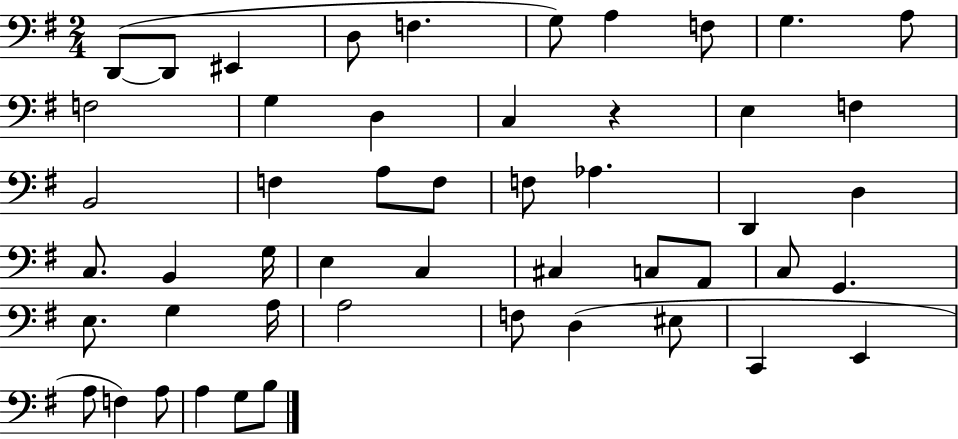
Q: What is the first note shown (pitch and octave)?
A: D2